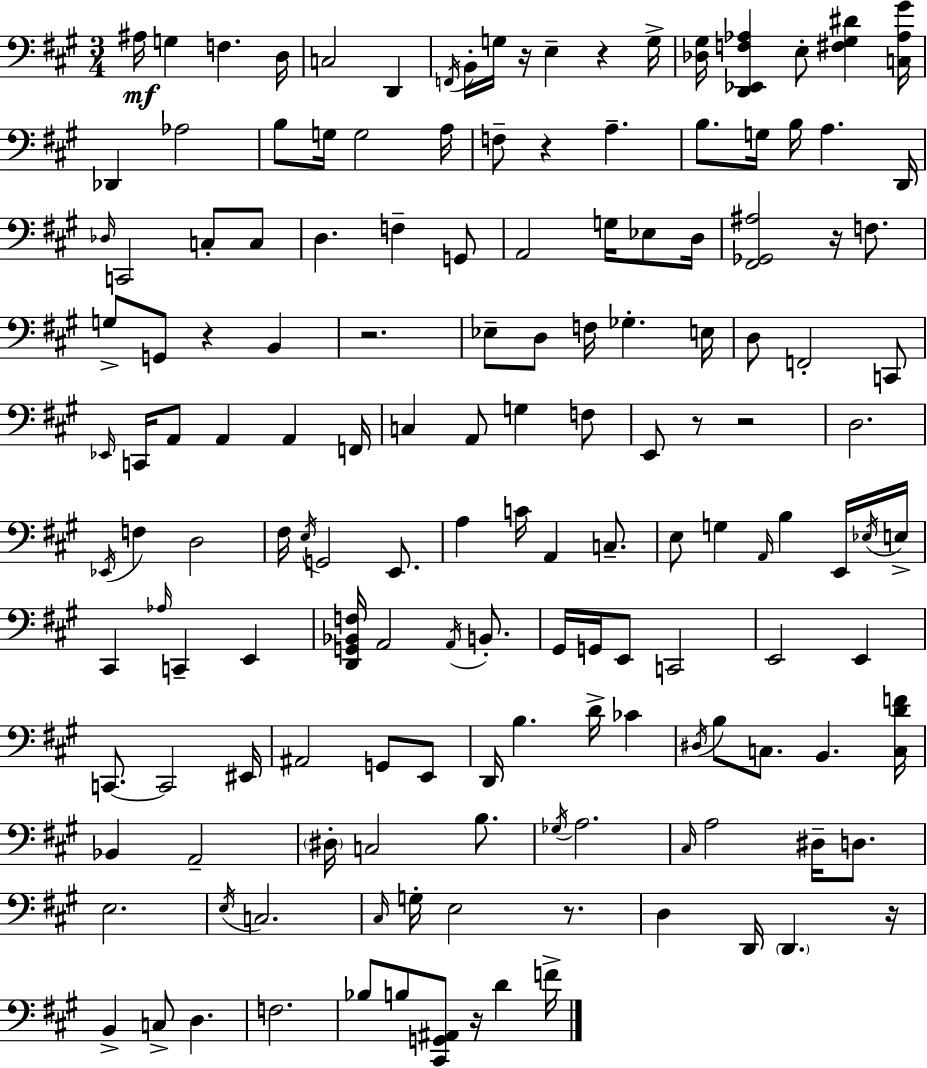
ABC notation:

X:1
T:
M:3/4
L:1/8
K:A clef=bass
!mf!^A,/2 =G,2 =F,3 D,/2 | =C,4 D,,2 | {/=F,,/2} .B,,/2 =G,/2 z/2 !tenuto!E,2 z2 !accent!=G,/2 | [_D,G,]/2 [=D,,_E,,=F,_A,]2 .=E, [^F,G,^D]2 [=C,_A,G]/2 |
_D,,2 _A,4 | B, =G,/2 =G,4 A,/2 | !tenuto!=F, z2 !tenuto!A,3 | B,3/2 =G,/2 B,/2 A,3 D,,/2 |
{_D,/2} =C,,4 .=C, =C, | D,3 !tenuto!=F,2 =G,, | A,,4 =G,/2 _E, D,/2 | [F,,_G,,^A,]4 z/2 =F,3/2 |
!accent!=G, =G,, z2 B,,2 | z6 | !tenuto!_E, D, =F,/2 ._G,3 =E,/2 | D, .=F,,4 =C,, |
{_E,,/2} =C,,/2 A,, A,,2 A,,2 =F,,/2 | =C,2 A,, =G,2 =F, | E,, z z4 | D,6 |
{/_E,,/2} =F,2 D,4 | F,/2 {/E,/2} =G,,4 E,,3/2 | A,2 =C/2 A,,2 !tenuto!=C,3/2 | E, =G,2 {A,,/2} B,2 E,,/2 {/_E,/2} !accent!=E,/2 |
C,,2 {_A,/2} !tenuto!=C,,2 E,,2 | [D,,=G,,_B,,=F,]/2 A,,4 {/A,,/2} .=B,,3/2 | G,,/2 =G,,/2 E,, =C,,4 | E,,4 E,,2 |
=C,,3/2- =C,,4 ^E,,/2 | ^A,,4 =G,, E,, | D,,/2 B,3 !accent!D/2 _C2 | {/^D,/2} B, =C,3/2 B,,3 [=C,=D=F]/2 |
_B,,2 !tenuto!A,,4 | .^D,/2 =C,4 B,3/2 | {/_G,/2} A,6 | {C,/2} A,4 !tenuto!^D,/2 =D,3/2 |
E,6 | {/E,/2} =C,6 | {C,/2} .=G,/2 E,4 z3/2 | D,2 D,,/2 D,,3 z/2 |
!accent!B,,2 !accent!=C, D,3 | =F,6 | _B, =B, [C,,=G,,^A,,] z/2 D2 !accent!=F/2 |]